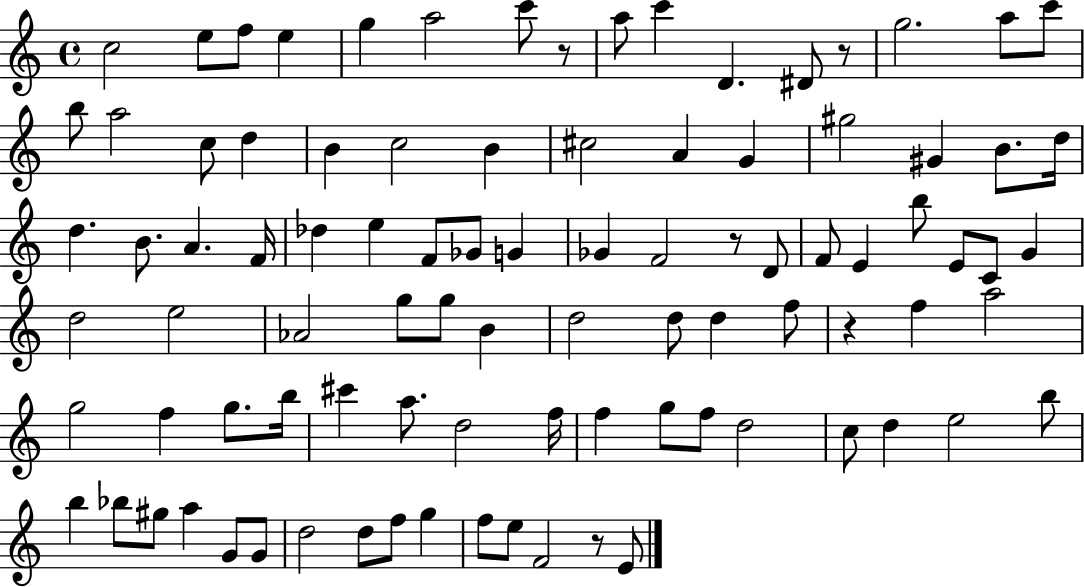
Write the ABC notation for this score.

X:1
T:
M:C
L:1/8
K:C
c4 e f e2 | g2 a4 c' z | a c'2 D3 ^D z | g6 a c' |
b a4 c d2 | B2 c4 B2 | ^c4 A2 G2 | ^g4 ^G2 B3/2 d/2 |
d3 B3/2 A3 F/2 | _d2 e2 F _G =G2 | _G2 F4 z D | F E2 b E C G2 |
d4 e4 | _A4 g g B2 | d4 d d2 f | z2 f2 a4 |
g4 f2 g3/2 b/2 | ^c'2 a3/2 d4 f/2 | f2 g f d4 | c d2 e4 b |
b2 _b ^g a2 =G =G | d4 d f g2 | f e F4 z E |]